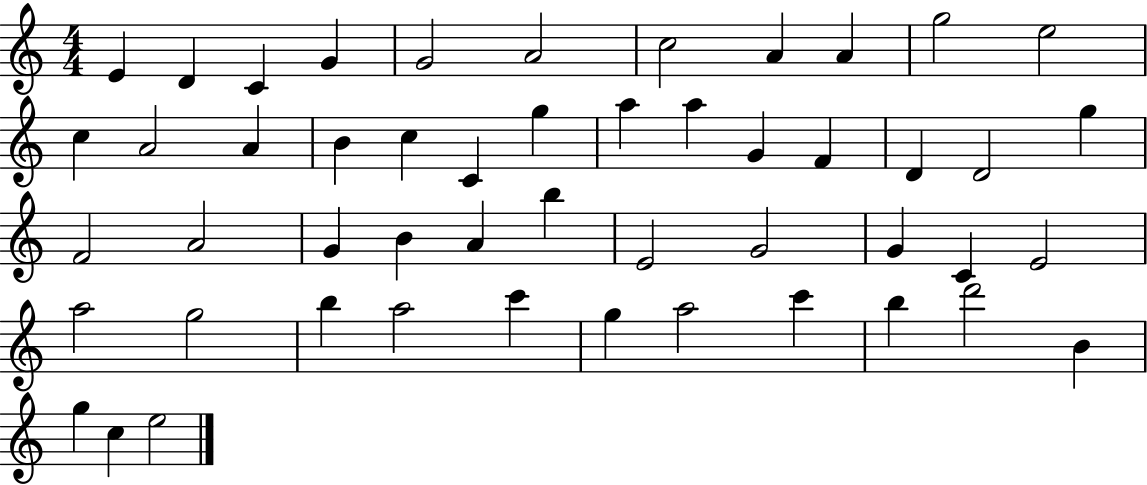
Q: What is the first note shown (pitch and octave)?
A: E4